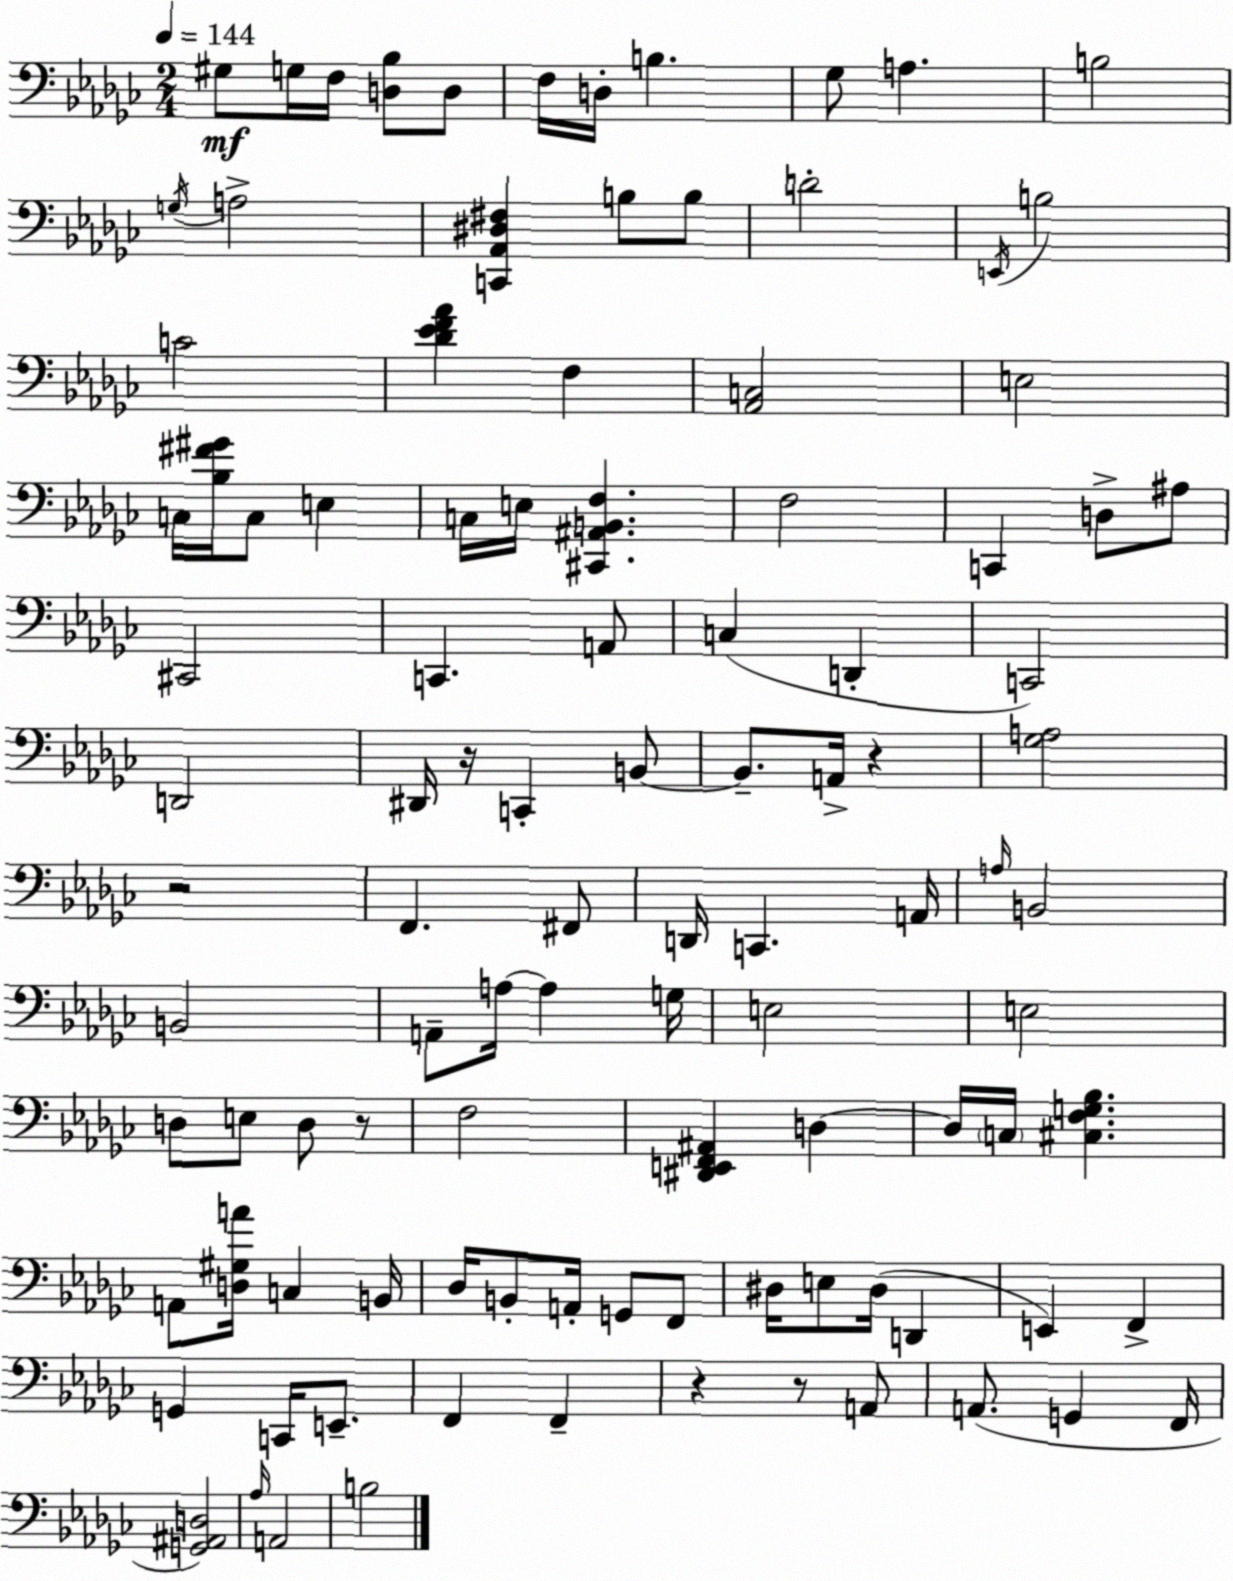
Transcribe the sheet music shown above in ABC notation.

X:1
T:
M:2/4
L:1/8
Q:1/4=144
K:Ebm clef=bass
!mf!^G, =G,/2 F,/2 [=D,B,] =D, | F,/2 .=D,/2 =B,3 | G, =A,3 | =B,4 |
{/=G,/2} !accent!=A,4 | [=C,,A,,^D,^F,]2 =B, =B, | .=D4 | {/=E,,/2} =B,4 |
=C4 | [DEFA]2 F,2 | [A,,=C,]4 | =E,4 |
=C,/2 [B,^F^G]/2 =C, =E,2 | =C,/2 =E,/2 [^C,,^A,,=B,,F,]3 | F,4 | =C,,2 !accent!=D, ^A, |
^C,,4 | =C,,3 =A,, | (=C,2 .=D,,2 | =C,,4) |
=D,,4 | ^D,,/2 z/2 .=C,,2 =B,,- | !tenuto!=B,,3/2 !accent!=A,,/2 z2 | [G,=A,]4 |
z4 | F,,3 ^F,, | =D,,/2 =C,,3 =A,,/2 | {=A,/2} =B,,4 |
=B,,4 | !tenuto!=A,, =A,/2- =A,2 =G,/2 | =E,4 | =E,4 |
=D, =E, =D, z | F,4 | [^D,,=E,,F,,^A,,]2 =D,2- | =D,/2 =C,/2 [^C,F,=G,B,]3 |
=A,, [=D,^G,=A]/2 =C,2 =B,,/2 | D,/2 .=B,, .=A,,/2 =G,, F,, | ^D,/2 =E, (^D,/2 =D,,2 | =E,,2) !accent!F,,2 |
=G,,2 =C,,/2 !tenuto!=E,,3/2 | F,,2 !tenuto!F,,2 | z2 z =A,, | (=A,,3/2 =G,,2 F,,/2 |
[=G,,^A,,=D,]4) | {A,/2} =A,,4 | =B,4 |]